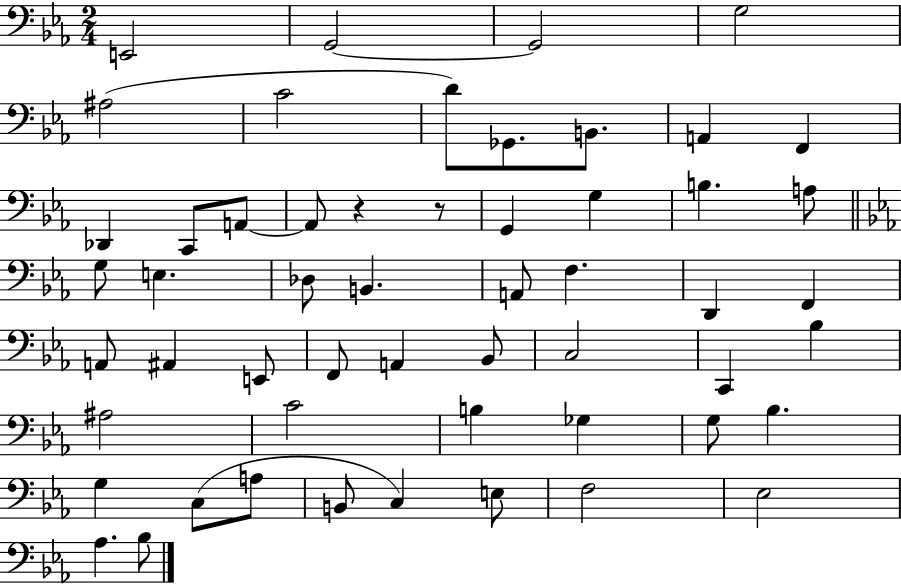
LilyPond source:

{
  \clef bass
  \numericTimeSignature
  \time 2/4
  \key ees \major
  e,2 | g,2~ | g,2 | g2 | \break ais2( | c'2 | d'8) ges,8. b,8. | a,4 f,4 | \break des,4 c,8 a,8~ | a,8 r4 r8 | g,4 g4 | b4. a8 | \break \bar "||" \break \key ees \major g8 e4. | des8 b,4. | a,8 f4. | d,4 f,4 | \break a,8 ais,4 e,8 | f,8 a,4 bes,8 | c2 | c,4 bes4 | \break ais2 | c'2 | b4 ges4 | g8 bes4. | \break g4 c8( a8 | b,8 c4) e8 | f2 | ees2 | \break aes4. bes8 | \bar "|."
}